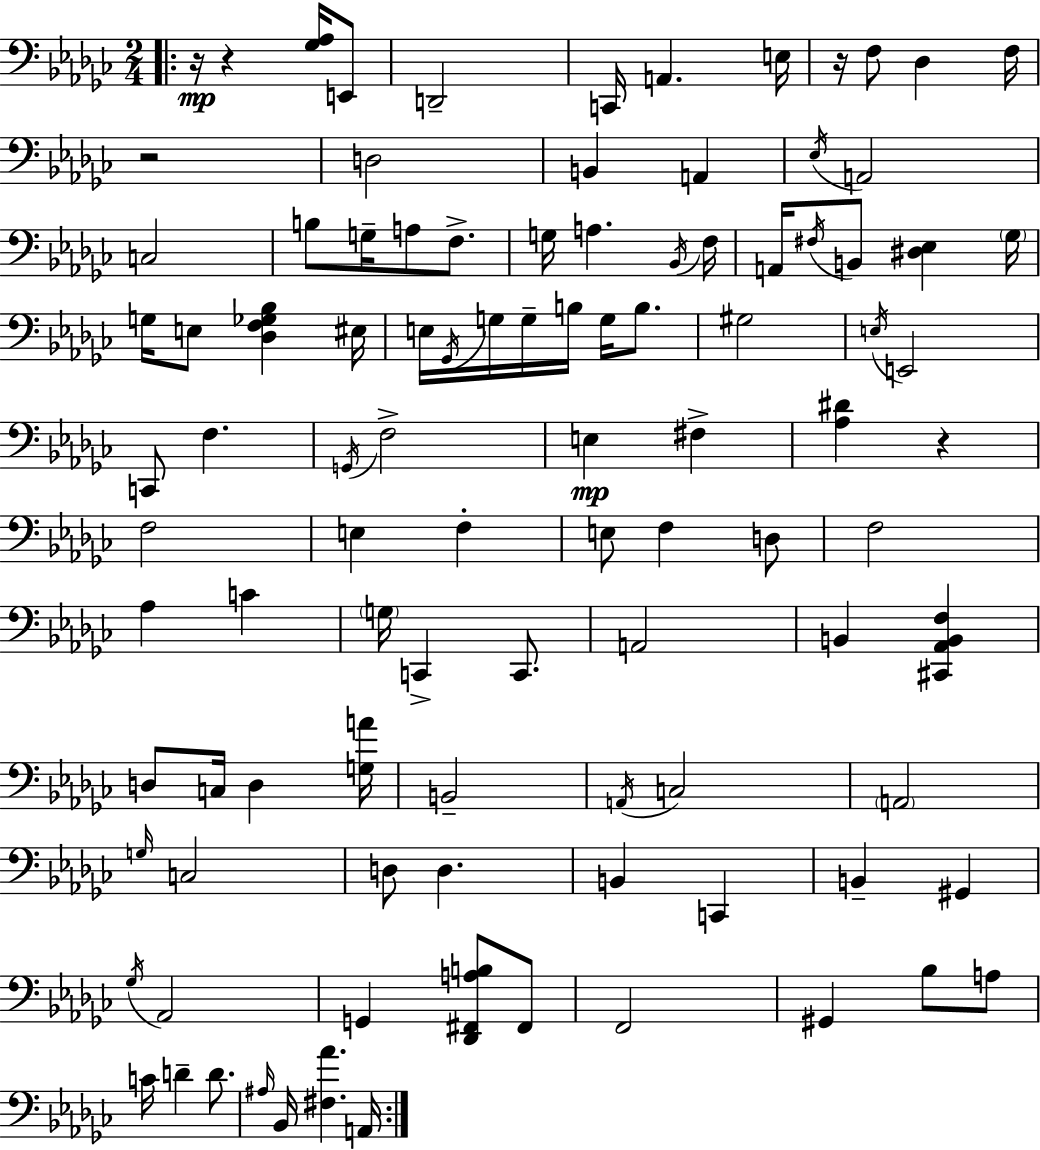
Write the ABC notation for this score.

X:1
T:
M:2/4
L:1/8
K:Ebm clef=bass
|: !mp!z/2 z2 [G,A,]/2 =E,, | !tenuto!=D,,4 | =C,,/2 =A,,3 =E,/2 | z/2 F, D,2 F,/2 |
z4 | =D,4 | =B,,2 =A,,2 | {/E,/2} =A,,4 |
=C,4 | =B, !tenuto!=G,/2 =A, !accent!F,3/2 | =G,/2 =A,3 {/B,,/2} F,/2 | =A,,/2 {/^F,/2} =B,, [^D,E,]2 G,/2 |
=G,/2 =E, [D,F,_G,B,]2 ^E,/2 | =E,/2 {/G,,/2} =G,/2 !tenuto!=G,/2 =B,/2 =G,/2 =B,3/2 | ^G,4 | {/=E,/2} =E,,4 |
=C,, F,3 | {/=G,,/2} !accent!F,4 | !mp!=E,2 !accent!^F,2 | [A,^D]2 z2 |
F,4 | =E,2 .F,2 | =E, F,2 =D, | F,4 |
A,2 =C2 | =G,/2 !accent!=C,,2 =C,,3/2 | =A,,4 | =B,,2 [^C,,A,,=B,,F,]2 |
=D, =C,/2 =D,2 [=G,=A]/2 | !tenuto!=B,,4 | {/=A,,/2} =C,4 | =A,,4 |
{=G,/2} =C,4 | =D, =D,3 | =B,,2 =C,,2 | !tenuto!=B,,2 ^G,,2 |
{/G,/2} A,,4 | =G,,2 [D,,^F,,=A,=B,] ^F,, | F,,4 | ^G,,2 B, =A, |
=C/2 !tenuto!=D2 =D3/2 | {^A,/2} B,,/2 [^F,_A]3 =A,,/2 :|